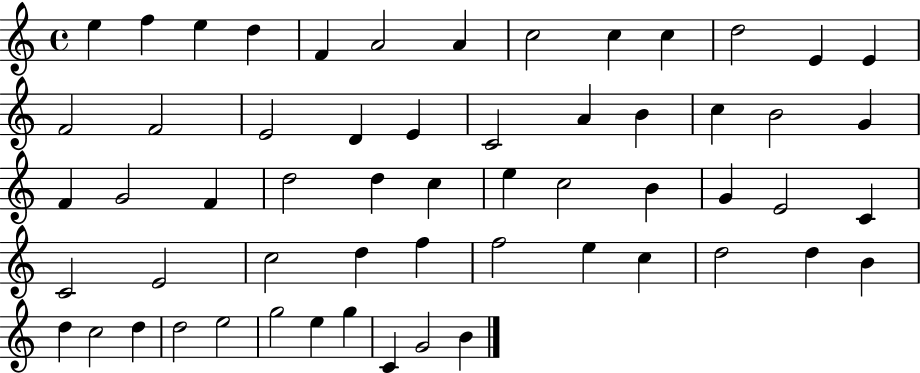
E5/q F5/q E5/q D5/q F4/q A4/h A4/q C5/h C5/q C5/q D5/h E4/q E4/q F4/h F4/h E4/h D4/q E4/q C4/h A4/q B4/q C5/q B4/h G4/q F4/q G4/h F4/q D5/h D5/q C5/q E5/q C5/h B4/q G4/q E4/h C4/q C4/h E4/h C5/h D5/q F5/q F5/h E5/q C5/q D5/h D5/q B4/q D5/q C5/h D5/q D5/h E5/h G5/h E5/q G5/q C4/q G4/h B4/q